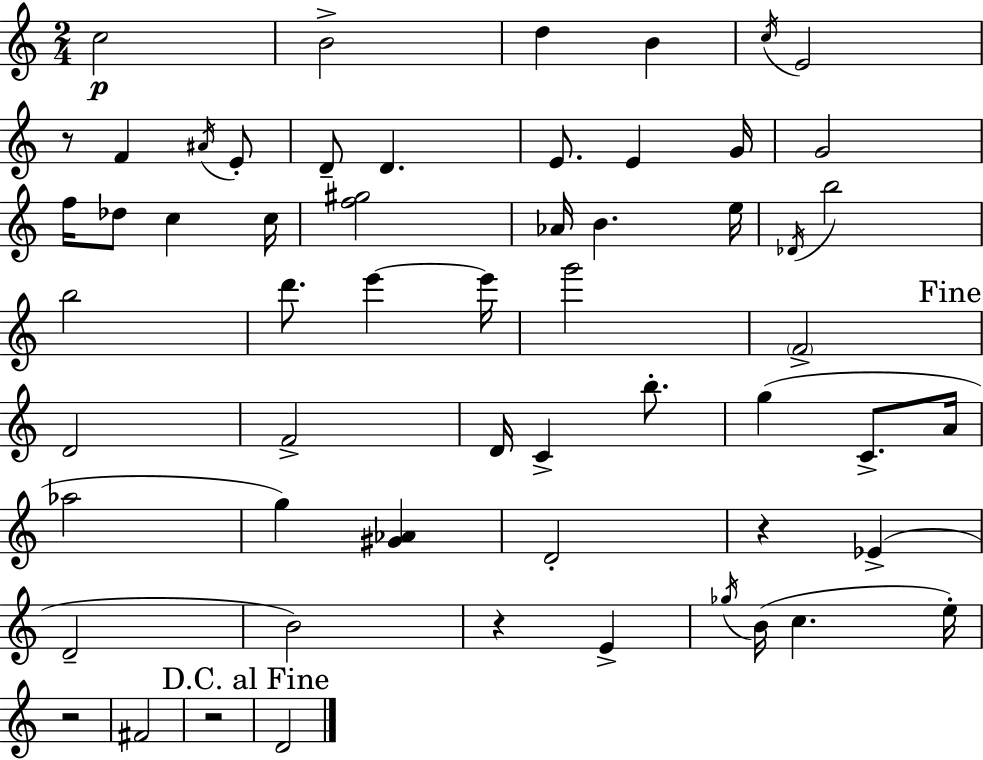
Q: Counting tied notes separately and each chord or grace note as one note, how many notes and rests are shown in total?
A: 58